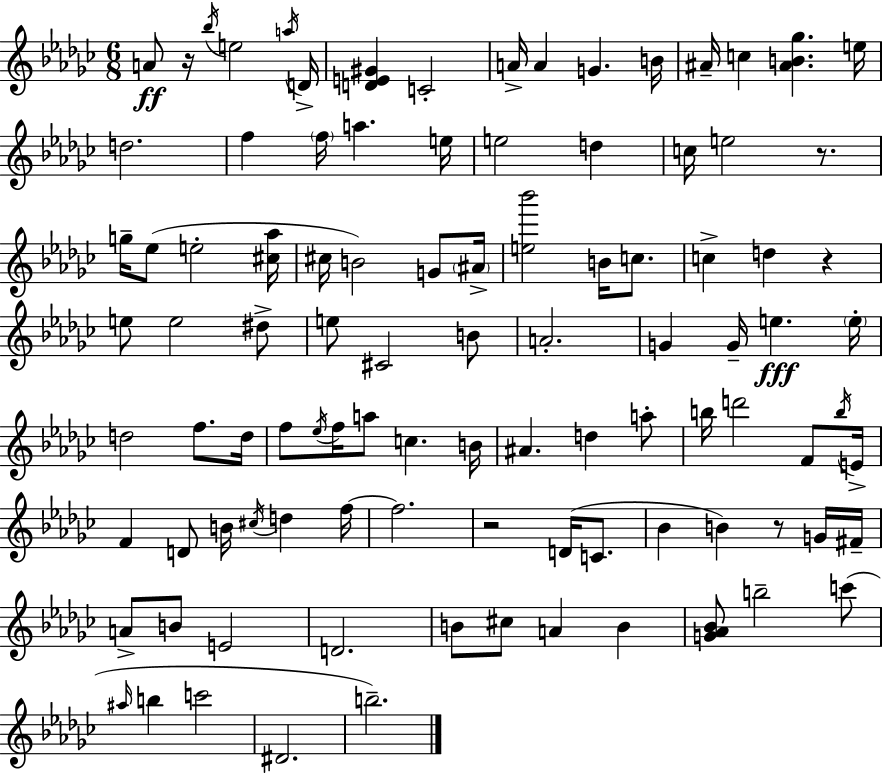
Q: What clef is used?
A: treble